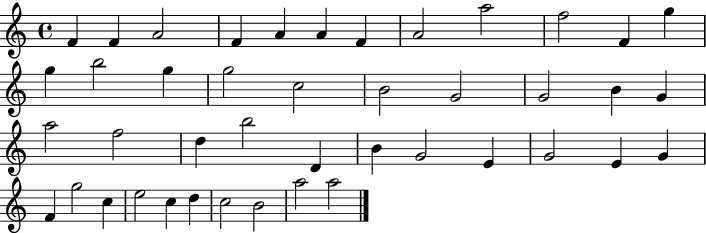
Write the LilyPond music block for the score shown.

{
  \clef treble
  \time 4/4
  \defaultTimeSignature
  \key c \major
  f'4 f'4 a'2 | f'4 a'4 a'4 f'4 | a'2 a''2 | f''2 f'4 g''4 | \break g''4 b''2 g''4 | g''2 c''2 | b'2 g'2 | g'2 b'4 g'4 | \break a''2 f''2 | d''4 b''2 d'4 | b'4 g'2 e'4 | g'2 e'4 g'4 | \break f'4 g''2 c''4 | e''2 c''4 d''4 | c''2 b'2 | a''2 a''2 | \break \bar "|."
}